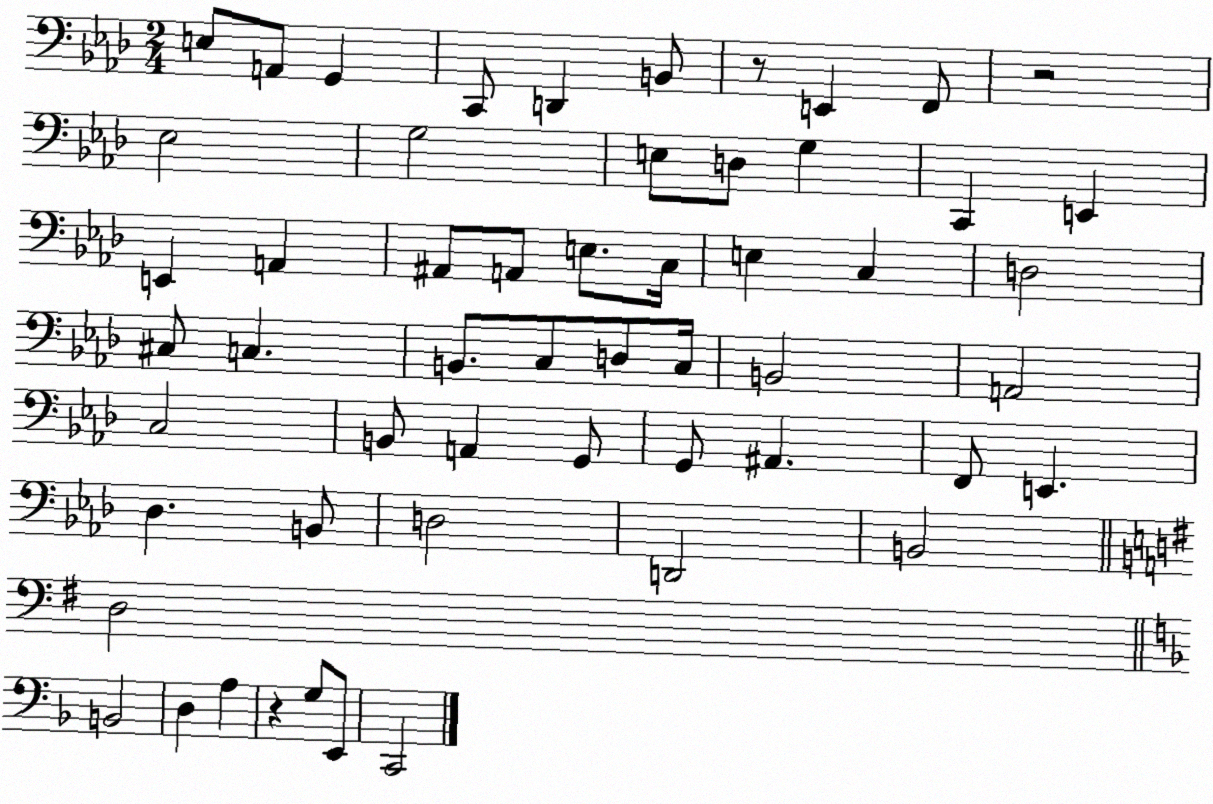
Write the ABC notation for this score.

X:1
T:
M:2/4
L:1/8
K:Ab clef=bass
=E, =A,, G,,2 | C,, =D,,2 =B,, | z =E,,2 F,, | z4 |
E,4 | G,4 | =E, =D, G,2 | C,,2 =E,,2 |
=E,,2 =A,,2 | ^A,, =A,, =E,3/2 C,/2 | =E,2 C,2 | =D,4 |
^C, =C,3 | =B,,3/2 C, =D, C,/2 | =B,,4 | =A,,4 |
C,4 | =B,, =A,,2 G,, | G,, ^A,,3 | F,, =E,,3 |
D,3 =B,, | =D,4 | =D,,4 | =B,,4 ||
K:G clef=bass
D,4 ||
K:Dm clef=bass
=B,,4 | D,2 A,2 | z2 G, E,, | C,,4 |]